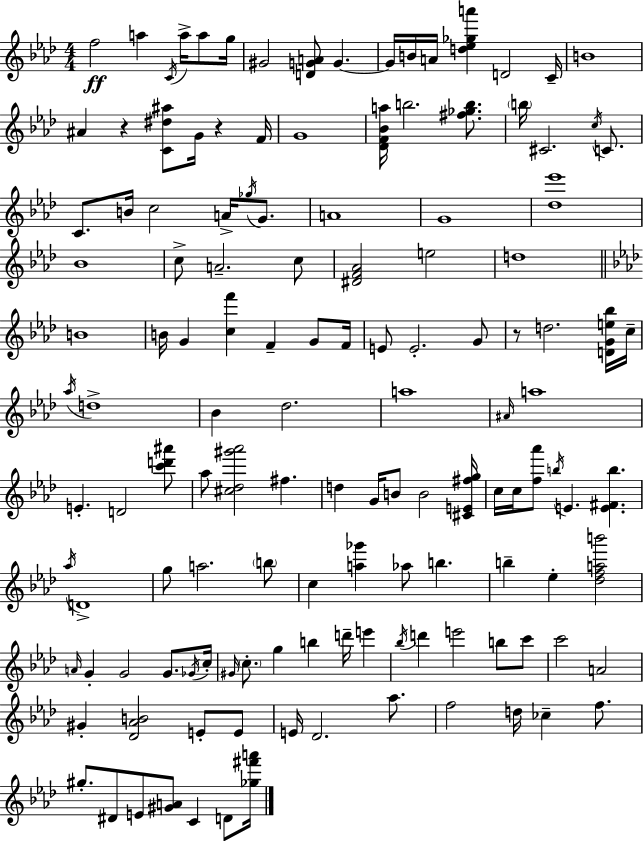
X:1
T:
M:4/4
L:1/8
K:Ab
!ff!f4 =a2 {/C/2} !accent!=a/2 =a g/2 | ^G4 [=D=G=A] =G3- | G/2 =B/2 =A/2 [=de_g=a']2 =D4 !tenuto!C/2 | =B8 |
^A2 z2 [C^d^a] G/2 z2 F/2 | G8 | [DFB=a]/2 =b6 [^f_g=b]3/2 | =b/2 ^C6 {/=c/2} =C3/2 |
C3/2 =B/2 c4 !accent!=A/2 {/_g/2} =G3/2 | =A8 | G8 | [de']8 |
B8 | !accent!c !tenuto!=A6 c | [^DFA]4 =e4 | =d8 ||
K:Fm
=B8 | =B/2 G2 [cf']2 !tenuto!F2 G F/2 | =E .=E6 G | z =d6 [=DG=eb]/2 !tenuto!c/2 |
{/a/2} !accent!=d8 | B2 d6 | =a8 | {^A/2} =a8 |
.=E3 =D4 [c'=d'^a'] | a [^cd^g'a']4 ^f3 | =d2 G/2 =B =B4 [^C=E^fg]/2 | c/2 c/2 [fa'] {/=b/2} =E3 [=E^F=b]3 |
{/a/2} !accent!=D8 | g =a6 =b | c2 [=a_g']2 _a =b3 | !tenuto!=b2 .e2 [df=a=b']4 |
{=A/2} .G2 G4 G3/2 {/_G/2} .c/2 | {^G/2} .c3/2 =g2 =b2 !tenuto!=d'/2 =e'2 | {/b/2} =d'2 =e'4 =b c' | c'4 =A4 |
.^G2 [DA=B]4 .=E =E | =E/2 D6 a3/2 | f4 =d/2 !tenuto!_c2 f3/2 | .^g3/2 ^D =E [^G=A] C2 =D [_g^f'=a']/2 |]